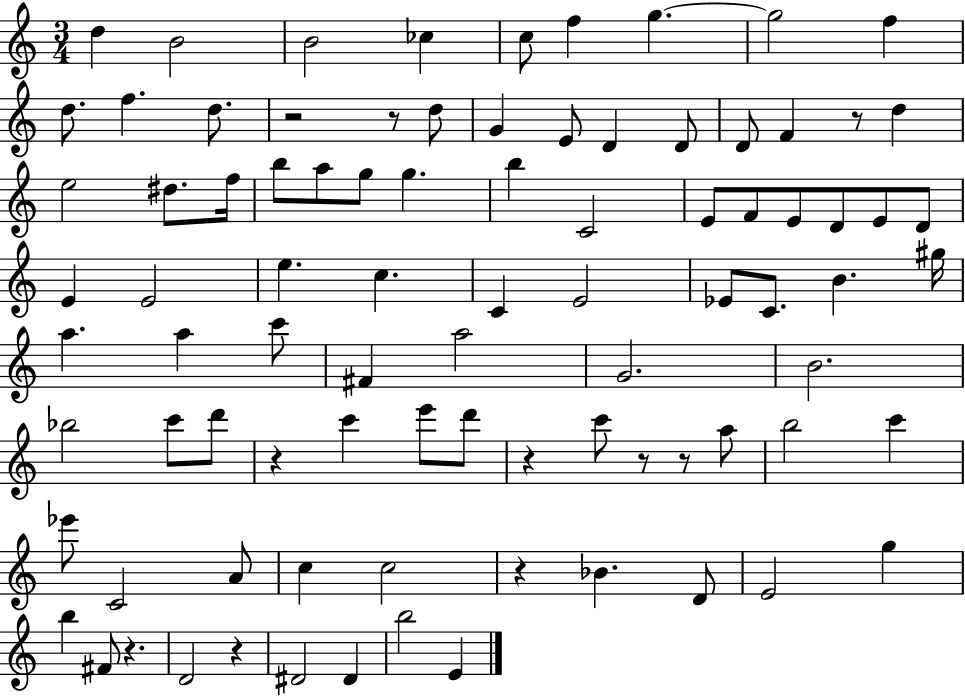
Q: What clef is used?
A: treble